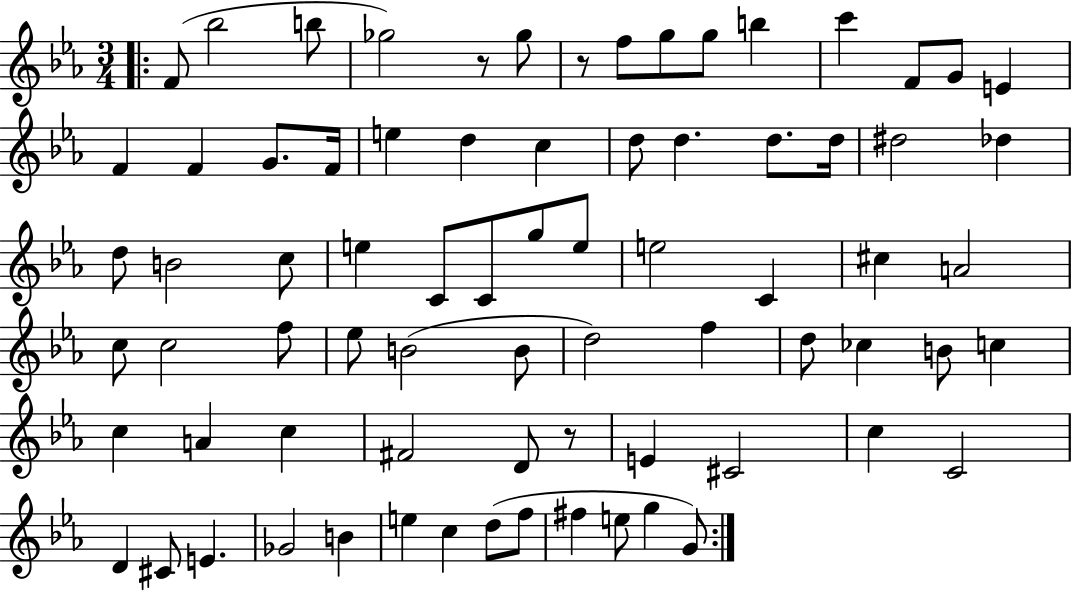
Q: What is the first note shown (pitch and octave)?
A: F4